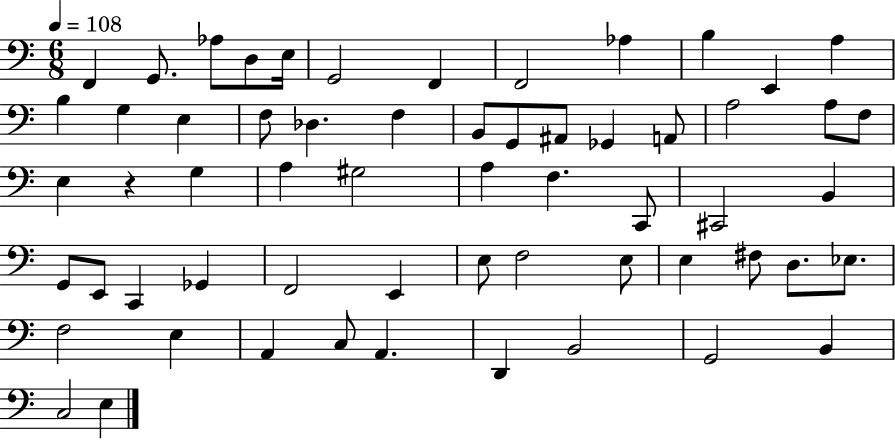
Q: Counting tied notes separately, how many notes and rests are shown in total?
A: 60